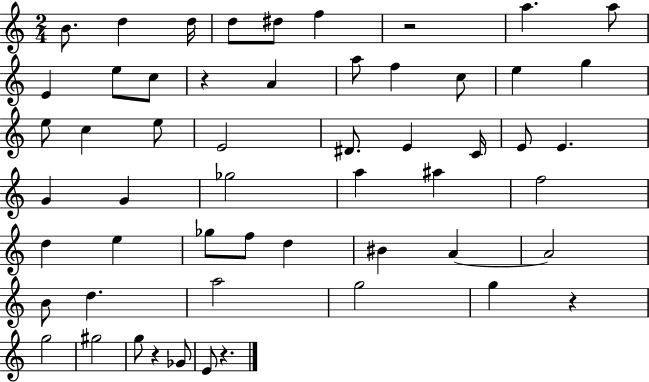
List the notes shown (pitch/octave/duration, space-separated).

B4/e. D5/q D5/s D5/e D#5/e F5/q R/h A5/q. A5/e E4/q E5/e C5/e R/q A4/q A5/e F5/q C5/e E5/q G5/q E5/e C5/q E5/e E4/h D#4/e. E4/q C4/s E4/e E4/q. G4/q G4/q Gb5/h A5/q A#5/q F5/h D5/q E5/q Gb5/e F5/e D5/q B#4/q A4/q A4/h B4/e D5/q. A5/h G5/h G5/q R/q G5/h G#5/h G5/e R/q Gb4/e E4/e R/q.